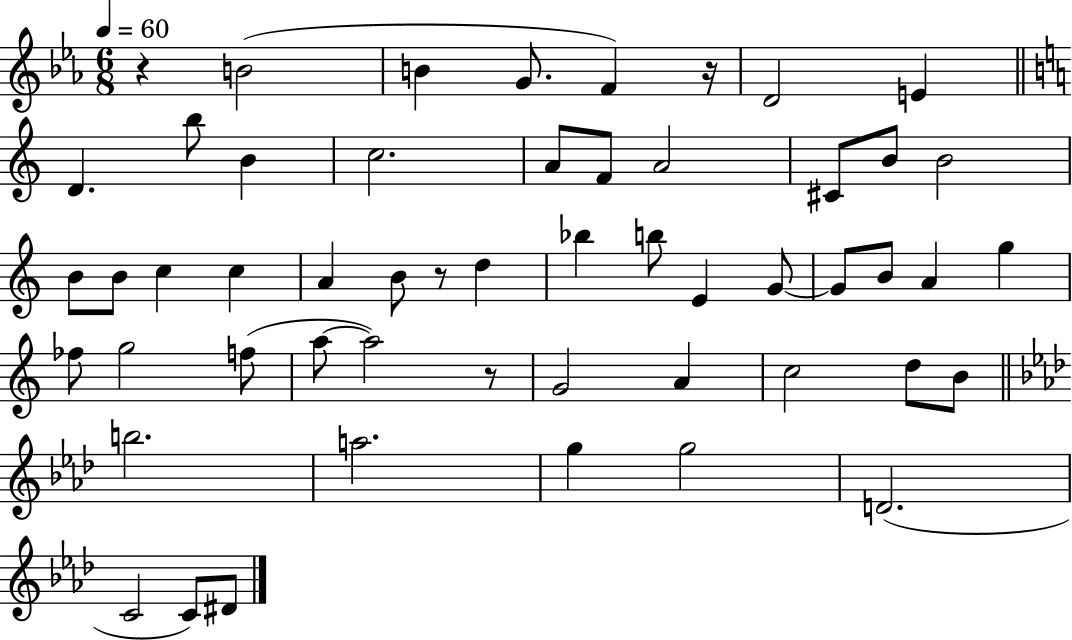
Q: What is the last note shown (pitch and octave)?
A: D#4